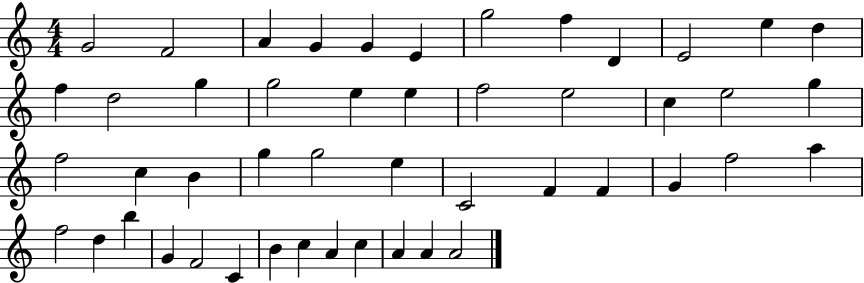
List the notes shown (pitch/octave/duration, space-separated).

G4/h F4/h A4/q G4/q G4/q E4/q G5/h F5/q D4/q E4/h E5/q D5/q F5/q D5/h G5/q G5/h E5/q E5/q F5/h E5/h C5/q E5/h G5/q F5/h C5/q B4/q G5/q G5/h E5/q C4/h F4/q F4/q G4/q F5/h A5/q F5/h D5/q B5/q G4/q F4/h C4/q B4/q C5/q A4/q C5/q A4/q A4/q A4/h